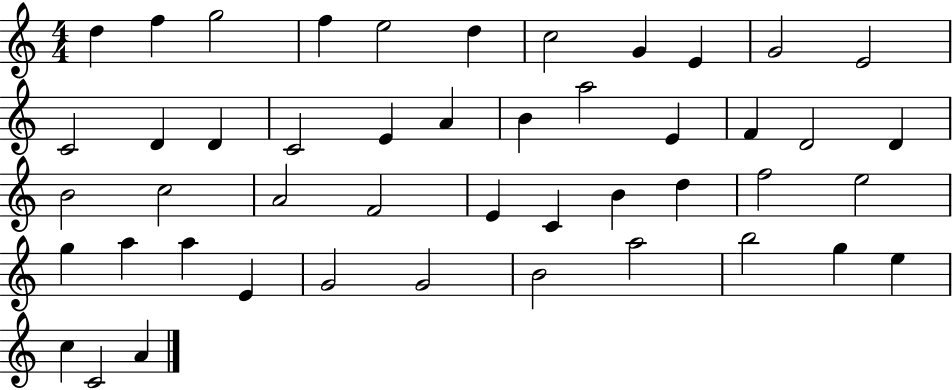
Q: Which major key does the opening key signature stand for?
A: C major